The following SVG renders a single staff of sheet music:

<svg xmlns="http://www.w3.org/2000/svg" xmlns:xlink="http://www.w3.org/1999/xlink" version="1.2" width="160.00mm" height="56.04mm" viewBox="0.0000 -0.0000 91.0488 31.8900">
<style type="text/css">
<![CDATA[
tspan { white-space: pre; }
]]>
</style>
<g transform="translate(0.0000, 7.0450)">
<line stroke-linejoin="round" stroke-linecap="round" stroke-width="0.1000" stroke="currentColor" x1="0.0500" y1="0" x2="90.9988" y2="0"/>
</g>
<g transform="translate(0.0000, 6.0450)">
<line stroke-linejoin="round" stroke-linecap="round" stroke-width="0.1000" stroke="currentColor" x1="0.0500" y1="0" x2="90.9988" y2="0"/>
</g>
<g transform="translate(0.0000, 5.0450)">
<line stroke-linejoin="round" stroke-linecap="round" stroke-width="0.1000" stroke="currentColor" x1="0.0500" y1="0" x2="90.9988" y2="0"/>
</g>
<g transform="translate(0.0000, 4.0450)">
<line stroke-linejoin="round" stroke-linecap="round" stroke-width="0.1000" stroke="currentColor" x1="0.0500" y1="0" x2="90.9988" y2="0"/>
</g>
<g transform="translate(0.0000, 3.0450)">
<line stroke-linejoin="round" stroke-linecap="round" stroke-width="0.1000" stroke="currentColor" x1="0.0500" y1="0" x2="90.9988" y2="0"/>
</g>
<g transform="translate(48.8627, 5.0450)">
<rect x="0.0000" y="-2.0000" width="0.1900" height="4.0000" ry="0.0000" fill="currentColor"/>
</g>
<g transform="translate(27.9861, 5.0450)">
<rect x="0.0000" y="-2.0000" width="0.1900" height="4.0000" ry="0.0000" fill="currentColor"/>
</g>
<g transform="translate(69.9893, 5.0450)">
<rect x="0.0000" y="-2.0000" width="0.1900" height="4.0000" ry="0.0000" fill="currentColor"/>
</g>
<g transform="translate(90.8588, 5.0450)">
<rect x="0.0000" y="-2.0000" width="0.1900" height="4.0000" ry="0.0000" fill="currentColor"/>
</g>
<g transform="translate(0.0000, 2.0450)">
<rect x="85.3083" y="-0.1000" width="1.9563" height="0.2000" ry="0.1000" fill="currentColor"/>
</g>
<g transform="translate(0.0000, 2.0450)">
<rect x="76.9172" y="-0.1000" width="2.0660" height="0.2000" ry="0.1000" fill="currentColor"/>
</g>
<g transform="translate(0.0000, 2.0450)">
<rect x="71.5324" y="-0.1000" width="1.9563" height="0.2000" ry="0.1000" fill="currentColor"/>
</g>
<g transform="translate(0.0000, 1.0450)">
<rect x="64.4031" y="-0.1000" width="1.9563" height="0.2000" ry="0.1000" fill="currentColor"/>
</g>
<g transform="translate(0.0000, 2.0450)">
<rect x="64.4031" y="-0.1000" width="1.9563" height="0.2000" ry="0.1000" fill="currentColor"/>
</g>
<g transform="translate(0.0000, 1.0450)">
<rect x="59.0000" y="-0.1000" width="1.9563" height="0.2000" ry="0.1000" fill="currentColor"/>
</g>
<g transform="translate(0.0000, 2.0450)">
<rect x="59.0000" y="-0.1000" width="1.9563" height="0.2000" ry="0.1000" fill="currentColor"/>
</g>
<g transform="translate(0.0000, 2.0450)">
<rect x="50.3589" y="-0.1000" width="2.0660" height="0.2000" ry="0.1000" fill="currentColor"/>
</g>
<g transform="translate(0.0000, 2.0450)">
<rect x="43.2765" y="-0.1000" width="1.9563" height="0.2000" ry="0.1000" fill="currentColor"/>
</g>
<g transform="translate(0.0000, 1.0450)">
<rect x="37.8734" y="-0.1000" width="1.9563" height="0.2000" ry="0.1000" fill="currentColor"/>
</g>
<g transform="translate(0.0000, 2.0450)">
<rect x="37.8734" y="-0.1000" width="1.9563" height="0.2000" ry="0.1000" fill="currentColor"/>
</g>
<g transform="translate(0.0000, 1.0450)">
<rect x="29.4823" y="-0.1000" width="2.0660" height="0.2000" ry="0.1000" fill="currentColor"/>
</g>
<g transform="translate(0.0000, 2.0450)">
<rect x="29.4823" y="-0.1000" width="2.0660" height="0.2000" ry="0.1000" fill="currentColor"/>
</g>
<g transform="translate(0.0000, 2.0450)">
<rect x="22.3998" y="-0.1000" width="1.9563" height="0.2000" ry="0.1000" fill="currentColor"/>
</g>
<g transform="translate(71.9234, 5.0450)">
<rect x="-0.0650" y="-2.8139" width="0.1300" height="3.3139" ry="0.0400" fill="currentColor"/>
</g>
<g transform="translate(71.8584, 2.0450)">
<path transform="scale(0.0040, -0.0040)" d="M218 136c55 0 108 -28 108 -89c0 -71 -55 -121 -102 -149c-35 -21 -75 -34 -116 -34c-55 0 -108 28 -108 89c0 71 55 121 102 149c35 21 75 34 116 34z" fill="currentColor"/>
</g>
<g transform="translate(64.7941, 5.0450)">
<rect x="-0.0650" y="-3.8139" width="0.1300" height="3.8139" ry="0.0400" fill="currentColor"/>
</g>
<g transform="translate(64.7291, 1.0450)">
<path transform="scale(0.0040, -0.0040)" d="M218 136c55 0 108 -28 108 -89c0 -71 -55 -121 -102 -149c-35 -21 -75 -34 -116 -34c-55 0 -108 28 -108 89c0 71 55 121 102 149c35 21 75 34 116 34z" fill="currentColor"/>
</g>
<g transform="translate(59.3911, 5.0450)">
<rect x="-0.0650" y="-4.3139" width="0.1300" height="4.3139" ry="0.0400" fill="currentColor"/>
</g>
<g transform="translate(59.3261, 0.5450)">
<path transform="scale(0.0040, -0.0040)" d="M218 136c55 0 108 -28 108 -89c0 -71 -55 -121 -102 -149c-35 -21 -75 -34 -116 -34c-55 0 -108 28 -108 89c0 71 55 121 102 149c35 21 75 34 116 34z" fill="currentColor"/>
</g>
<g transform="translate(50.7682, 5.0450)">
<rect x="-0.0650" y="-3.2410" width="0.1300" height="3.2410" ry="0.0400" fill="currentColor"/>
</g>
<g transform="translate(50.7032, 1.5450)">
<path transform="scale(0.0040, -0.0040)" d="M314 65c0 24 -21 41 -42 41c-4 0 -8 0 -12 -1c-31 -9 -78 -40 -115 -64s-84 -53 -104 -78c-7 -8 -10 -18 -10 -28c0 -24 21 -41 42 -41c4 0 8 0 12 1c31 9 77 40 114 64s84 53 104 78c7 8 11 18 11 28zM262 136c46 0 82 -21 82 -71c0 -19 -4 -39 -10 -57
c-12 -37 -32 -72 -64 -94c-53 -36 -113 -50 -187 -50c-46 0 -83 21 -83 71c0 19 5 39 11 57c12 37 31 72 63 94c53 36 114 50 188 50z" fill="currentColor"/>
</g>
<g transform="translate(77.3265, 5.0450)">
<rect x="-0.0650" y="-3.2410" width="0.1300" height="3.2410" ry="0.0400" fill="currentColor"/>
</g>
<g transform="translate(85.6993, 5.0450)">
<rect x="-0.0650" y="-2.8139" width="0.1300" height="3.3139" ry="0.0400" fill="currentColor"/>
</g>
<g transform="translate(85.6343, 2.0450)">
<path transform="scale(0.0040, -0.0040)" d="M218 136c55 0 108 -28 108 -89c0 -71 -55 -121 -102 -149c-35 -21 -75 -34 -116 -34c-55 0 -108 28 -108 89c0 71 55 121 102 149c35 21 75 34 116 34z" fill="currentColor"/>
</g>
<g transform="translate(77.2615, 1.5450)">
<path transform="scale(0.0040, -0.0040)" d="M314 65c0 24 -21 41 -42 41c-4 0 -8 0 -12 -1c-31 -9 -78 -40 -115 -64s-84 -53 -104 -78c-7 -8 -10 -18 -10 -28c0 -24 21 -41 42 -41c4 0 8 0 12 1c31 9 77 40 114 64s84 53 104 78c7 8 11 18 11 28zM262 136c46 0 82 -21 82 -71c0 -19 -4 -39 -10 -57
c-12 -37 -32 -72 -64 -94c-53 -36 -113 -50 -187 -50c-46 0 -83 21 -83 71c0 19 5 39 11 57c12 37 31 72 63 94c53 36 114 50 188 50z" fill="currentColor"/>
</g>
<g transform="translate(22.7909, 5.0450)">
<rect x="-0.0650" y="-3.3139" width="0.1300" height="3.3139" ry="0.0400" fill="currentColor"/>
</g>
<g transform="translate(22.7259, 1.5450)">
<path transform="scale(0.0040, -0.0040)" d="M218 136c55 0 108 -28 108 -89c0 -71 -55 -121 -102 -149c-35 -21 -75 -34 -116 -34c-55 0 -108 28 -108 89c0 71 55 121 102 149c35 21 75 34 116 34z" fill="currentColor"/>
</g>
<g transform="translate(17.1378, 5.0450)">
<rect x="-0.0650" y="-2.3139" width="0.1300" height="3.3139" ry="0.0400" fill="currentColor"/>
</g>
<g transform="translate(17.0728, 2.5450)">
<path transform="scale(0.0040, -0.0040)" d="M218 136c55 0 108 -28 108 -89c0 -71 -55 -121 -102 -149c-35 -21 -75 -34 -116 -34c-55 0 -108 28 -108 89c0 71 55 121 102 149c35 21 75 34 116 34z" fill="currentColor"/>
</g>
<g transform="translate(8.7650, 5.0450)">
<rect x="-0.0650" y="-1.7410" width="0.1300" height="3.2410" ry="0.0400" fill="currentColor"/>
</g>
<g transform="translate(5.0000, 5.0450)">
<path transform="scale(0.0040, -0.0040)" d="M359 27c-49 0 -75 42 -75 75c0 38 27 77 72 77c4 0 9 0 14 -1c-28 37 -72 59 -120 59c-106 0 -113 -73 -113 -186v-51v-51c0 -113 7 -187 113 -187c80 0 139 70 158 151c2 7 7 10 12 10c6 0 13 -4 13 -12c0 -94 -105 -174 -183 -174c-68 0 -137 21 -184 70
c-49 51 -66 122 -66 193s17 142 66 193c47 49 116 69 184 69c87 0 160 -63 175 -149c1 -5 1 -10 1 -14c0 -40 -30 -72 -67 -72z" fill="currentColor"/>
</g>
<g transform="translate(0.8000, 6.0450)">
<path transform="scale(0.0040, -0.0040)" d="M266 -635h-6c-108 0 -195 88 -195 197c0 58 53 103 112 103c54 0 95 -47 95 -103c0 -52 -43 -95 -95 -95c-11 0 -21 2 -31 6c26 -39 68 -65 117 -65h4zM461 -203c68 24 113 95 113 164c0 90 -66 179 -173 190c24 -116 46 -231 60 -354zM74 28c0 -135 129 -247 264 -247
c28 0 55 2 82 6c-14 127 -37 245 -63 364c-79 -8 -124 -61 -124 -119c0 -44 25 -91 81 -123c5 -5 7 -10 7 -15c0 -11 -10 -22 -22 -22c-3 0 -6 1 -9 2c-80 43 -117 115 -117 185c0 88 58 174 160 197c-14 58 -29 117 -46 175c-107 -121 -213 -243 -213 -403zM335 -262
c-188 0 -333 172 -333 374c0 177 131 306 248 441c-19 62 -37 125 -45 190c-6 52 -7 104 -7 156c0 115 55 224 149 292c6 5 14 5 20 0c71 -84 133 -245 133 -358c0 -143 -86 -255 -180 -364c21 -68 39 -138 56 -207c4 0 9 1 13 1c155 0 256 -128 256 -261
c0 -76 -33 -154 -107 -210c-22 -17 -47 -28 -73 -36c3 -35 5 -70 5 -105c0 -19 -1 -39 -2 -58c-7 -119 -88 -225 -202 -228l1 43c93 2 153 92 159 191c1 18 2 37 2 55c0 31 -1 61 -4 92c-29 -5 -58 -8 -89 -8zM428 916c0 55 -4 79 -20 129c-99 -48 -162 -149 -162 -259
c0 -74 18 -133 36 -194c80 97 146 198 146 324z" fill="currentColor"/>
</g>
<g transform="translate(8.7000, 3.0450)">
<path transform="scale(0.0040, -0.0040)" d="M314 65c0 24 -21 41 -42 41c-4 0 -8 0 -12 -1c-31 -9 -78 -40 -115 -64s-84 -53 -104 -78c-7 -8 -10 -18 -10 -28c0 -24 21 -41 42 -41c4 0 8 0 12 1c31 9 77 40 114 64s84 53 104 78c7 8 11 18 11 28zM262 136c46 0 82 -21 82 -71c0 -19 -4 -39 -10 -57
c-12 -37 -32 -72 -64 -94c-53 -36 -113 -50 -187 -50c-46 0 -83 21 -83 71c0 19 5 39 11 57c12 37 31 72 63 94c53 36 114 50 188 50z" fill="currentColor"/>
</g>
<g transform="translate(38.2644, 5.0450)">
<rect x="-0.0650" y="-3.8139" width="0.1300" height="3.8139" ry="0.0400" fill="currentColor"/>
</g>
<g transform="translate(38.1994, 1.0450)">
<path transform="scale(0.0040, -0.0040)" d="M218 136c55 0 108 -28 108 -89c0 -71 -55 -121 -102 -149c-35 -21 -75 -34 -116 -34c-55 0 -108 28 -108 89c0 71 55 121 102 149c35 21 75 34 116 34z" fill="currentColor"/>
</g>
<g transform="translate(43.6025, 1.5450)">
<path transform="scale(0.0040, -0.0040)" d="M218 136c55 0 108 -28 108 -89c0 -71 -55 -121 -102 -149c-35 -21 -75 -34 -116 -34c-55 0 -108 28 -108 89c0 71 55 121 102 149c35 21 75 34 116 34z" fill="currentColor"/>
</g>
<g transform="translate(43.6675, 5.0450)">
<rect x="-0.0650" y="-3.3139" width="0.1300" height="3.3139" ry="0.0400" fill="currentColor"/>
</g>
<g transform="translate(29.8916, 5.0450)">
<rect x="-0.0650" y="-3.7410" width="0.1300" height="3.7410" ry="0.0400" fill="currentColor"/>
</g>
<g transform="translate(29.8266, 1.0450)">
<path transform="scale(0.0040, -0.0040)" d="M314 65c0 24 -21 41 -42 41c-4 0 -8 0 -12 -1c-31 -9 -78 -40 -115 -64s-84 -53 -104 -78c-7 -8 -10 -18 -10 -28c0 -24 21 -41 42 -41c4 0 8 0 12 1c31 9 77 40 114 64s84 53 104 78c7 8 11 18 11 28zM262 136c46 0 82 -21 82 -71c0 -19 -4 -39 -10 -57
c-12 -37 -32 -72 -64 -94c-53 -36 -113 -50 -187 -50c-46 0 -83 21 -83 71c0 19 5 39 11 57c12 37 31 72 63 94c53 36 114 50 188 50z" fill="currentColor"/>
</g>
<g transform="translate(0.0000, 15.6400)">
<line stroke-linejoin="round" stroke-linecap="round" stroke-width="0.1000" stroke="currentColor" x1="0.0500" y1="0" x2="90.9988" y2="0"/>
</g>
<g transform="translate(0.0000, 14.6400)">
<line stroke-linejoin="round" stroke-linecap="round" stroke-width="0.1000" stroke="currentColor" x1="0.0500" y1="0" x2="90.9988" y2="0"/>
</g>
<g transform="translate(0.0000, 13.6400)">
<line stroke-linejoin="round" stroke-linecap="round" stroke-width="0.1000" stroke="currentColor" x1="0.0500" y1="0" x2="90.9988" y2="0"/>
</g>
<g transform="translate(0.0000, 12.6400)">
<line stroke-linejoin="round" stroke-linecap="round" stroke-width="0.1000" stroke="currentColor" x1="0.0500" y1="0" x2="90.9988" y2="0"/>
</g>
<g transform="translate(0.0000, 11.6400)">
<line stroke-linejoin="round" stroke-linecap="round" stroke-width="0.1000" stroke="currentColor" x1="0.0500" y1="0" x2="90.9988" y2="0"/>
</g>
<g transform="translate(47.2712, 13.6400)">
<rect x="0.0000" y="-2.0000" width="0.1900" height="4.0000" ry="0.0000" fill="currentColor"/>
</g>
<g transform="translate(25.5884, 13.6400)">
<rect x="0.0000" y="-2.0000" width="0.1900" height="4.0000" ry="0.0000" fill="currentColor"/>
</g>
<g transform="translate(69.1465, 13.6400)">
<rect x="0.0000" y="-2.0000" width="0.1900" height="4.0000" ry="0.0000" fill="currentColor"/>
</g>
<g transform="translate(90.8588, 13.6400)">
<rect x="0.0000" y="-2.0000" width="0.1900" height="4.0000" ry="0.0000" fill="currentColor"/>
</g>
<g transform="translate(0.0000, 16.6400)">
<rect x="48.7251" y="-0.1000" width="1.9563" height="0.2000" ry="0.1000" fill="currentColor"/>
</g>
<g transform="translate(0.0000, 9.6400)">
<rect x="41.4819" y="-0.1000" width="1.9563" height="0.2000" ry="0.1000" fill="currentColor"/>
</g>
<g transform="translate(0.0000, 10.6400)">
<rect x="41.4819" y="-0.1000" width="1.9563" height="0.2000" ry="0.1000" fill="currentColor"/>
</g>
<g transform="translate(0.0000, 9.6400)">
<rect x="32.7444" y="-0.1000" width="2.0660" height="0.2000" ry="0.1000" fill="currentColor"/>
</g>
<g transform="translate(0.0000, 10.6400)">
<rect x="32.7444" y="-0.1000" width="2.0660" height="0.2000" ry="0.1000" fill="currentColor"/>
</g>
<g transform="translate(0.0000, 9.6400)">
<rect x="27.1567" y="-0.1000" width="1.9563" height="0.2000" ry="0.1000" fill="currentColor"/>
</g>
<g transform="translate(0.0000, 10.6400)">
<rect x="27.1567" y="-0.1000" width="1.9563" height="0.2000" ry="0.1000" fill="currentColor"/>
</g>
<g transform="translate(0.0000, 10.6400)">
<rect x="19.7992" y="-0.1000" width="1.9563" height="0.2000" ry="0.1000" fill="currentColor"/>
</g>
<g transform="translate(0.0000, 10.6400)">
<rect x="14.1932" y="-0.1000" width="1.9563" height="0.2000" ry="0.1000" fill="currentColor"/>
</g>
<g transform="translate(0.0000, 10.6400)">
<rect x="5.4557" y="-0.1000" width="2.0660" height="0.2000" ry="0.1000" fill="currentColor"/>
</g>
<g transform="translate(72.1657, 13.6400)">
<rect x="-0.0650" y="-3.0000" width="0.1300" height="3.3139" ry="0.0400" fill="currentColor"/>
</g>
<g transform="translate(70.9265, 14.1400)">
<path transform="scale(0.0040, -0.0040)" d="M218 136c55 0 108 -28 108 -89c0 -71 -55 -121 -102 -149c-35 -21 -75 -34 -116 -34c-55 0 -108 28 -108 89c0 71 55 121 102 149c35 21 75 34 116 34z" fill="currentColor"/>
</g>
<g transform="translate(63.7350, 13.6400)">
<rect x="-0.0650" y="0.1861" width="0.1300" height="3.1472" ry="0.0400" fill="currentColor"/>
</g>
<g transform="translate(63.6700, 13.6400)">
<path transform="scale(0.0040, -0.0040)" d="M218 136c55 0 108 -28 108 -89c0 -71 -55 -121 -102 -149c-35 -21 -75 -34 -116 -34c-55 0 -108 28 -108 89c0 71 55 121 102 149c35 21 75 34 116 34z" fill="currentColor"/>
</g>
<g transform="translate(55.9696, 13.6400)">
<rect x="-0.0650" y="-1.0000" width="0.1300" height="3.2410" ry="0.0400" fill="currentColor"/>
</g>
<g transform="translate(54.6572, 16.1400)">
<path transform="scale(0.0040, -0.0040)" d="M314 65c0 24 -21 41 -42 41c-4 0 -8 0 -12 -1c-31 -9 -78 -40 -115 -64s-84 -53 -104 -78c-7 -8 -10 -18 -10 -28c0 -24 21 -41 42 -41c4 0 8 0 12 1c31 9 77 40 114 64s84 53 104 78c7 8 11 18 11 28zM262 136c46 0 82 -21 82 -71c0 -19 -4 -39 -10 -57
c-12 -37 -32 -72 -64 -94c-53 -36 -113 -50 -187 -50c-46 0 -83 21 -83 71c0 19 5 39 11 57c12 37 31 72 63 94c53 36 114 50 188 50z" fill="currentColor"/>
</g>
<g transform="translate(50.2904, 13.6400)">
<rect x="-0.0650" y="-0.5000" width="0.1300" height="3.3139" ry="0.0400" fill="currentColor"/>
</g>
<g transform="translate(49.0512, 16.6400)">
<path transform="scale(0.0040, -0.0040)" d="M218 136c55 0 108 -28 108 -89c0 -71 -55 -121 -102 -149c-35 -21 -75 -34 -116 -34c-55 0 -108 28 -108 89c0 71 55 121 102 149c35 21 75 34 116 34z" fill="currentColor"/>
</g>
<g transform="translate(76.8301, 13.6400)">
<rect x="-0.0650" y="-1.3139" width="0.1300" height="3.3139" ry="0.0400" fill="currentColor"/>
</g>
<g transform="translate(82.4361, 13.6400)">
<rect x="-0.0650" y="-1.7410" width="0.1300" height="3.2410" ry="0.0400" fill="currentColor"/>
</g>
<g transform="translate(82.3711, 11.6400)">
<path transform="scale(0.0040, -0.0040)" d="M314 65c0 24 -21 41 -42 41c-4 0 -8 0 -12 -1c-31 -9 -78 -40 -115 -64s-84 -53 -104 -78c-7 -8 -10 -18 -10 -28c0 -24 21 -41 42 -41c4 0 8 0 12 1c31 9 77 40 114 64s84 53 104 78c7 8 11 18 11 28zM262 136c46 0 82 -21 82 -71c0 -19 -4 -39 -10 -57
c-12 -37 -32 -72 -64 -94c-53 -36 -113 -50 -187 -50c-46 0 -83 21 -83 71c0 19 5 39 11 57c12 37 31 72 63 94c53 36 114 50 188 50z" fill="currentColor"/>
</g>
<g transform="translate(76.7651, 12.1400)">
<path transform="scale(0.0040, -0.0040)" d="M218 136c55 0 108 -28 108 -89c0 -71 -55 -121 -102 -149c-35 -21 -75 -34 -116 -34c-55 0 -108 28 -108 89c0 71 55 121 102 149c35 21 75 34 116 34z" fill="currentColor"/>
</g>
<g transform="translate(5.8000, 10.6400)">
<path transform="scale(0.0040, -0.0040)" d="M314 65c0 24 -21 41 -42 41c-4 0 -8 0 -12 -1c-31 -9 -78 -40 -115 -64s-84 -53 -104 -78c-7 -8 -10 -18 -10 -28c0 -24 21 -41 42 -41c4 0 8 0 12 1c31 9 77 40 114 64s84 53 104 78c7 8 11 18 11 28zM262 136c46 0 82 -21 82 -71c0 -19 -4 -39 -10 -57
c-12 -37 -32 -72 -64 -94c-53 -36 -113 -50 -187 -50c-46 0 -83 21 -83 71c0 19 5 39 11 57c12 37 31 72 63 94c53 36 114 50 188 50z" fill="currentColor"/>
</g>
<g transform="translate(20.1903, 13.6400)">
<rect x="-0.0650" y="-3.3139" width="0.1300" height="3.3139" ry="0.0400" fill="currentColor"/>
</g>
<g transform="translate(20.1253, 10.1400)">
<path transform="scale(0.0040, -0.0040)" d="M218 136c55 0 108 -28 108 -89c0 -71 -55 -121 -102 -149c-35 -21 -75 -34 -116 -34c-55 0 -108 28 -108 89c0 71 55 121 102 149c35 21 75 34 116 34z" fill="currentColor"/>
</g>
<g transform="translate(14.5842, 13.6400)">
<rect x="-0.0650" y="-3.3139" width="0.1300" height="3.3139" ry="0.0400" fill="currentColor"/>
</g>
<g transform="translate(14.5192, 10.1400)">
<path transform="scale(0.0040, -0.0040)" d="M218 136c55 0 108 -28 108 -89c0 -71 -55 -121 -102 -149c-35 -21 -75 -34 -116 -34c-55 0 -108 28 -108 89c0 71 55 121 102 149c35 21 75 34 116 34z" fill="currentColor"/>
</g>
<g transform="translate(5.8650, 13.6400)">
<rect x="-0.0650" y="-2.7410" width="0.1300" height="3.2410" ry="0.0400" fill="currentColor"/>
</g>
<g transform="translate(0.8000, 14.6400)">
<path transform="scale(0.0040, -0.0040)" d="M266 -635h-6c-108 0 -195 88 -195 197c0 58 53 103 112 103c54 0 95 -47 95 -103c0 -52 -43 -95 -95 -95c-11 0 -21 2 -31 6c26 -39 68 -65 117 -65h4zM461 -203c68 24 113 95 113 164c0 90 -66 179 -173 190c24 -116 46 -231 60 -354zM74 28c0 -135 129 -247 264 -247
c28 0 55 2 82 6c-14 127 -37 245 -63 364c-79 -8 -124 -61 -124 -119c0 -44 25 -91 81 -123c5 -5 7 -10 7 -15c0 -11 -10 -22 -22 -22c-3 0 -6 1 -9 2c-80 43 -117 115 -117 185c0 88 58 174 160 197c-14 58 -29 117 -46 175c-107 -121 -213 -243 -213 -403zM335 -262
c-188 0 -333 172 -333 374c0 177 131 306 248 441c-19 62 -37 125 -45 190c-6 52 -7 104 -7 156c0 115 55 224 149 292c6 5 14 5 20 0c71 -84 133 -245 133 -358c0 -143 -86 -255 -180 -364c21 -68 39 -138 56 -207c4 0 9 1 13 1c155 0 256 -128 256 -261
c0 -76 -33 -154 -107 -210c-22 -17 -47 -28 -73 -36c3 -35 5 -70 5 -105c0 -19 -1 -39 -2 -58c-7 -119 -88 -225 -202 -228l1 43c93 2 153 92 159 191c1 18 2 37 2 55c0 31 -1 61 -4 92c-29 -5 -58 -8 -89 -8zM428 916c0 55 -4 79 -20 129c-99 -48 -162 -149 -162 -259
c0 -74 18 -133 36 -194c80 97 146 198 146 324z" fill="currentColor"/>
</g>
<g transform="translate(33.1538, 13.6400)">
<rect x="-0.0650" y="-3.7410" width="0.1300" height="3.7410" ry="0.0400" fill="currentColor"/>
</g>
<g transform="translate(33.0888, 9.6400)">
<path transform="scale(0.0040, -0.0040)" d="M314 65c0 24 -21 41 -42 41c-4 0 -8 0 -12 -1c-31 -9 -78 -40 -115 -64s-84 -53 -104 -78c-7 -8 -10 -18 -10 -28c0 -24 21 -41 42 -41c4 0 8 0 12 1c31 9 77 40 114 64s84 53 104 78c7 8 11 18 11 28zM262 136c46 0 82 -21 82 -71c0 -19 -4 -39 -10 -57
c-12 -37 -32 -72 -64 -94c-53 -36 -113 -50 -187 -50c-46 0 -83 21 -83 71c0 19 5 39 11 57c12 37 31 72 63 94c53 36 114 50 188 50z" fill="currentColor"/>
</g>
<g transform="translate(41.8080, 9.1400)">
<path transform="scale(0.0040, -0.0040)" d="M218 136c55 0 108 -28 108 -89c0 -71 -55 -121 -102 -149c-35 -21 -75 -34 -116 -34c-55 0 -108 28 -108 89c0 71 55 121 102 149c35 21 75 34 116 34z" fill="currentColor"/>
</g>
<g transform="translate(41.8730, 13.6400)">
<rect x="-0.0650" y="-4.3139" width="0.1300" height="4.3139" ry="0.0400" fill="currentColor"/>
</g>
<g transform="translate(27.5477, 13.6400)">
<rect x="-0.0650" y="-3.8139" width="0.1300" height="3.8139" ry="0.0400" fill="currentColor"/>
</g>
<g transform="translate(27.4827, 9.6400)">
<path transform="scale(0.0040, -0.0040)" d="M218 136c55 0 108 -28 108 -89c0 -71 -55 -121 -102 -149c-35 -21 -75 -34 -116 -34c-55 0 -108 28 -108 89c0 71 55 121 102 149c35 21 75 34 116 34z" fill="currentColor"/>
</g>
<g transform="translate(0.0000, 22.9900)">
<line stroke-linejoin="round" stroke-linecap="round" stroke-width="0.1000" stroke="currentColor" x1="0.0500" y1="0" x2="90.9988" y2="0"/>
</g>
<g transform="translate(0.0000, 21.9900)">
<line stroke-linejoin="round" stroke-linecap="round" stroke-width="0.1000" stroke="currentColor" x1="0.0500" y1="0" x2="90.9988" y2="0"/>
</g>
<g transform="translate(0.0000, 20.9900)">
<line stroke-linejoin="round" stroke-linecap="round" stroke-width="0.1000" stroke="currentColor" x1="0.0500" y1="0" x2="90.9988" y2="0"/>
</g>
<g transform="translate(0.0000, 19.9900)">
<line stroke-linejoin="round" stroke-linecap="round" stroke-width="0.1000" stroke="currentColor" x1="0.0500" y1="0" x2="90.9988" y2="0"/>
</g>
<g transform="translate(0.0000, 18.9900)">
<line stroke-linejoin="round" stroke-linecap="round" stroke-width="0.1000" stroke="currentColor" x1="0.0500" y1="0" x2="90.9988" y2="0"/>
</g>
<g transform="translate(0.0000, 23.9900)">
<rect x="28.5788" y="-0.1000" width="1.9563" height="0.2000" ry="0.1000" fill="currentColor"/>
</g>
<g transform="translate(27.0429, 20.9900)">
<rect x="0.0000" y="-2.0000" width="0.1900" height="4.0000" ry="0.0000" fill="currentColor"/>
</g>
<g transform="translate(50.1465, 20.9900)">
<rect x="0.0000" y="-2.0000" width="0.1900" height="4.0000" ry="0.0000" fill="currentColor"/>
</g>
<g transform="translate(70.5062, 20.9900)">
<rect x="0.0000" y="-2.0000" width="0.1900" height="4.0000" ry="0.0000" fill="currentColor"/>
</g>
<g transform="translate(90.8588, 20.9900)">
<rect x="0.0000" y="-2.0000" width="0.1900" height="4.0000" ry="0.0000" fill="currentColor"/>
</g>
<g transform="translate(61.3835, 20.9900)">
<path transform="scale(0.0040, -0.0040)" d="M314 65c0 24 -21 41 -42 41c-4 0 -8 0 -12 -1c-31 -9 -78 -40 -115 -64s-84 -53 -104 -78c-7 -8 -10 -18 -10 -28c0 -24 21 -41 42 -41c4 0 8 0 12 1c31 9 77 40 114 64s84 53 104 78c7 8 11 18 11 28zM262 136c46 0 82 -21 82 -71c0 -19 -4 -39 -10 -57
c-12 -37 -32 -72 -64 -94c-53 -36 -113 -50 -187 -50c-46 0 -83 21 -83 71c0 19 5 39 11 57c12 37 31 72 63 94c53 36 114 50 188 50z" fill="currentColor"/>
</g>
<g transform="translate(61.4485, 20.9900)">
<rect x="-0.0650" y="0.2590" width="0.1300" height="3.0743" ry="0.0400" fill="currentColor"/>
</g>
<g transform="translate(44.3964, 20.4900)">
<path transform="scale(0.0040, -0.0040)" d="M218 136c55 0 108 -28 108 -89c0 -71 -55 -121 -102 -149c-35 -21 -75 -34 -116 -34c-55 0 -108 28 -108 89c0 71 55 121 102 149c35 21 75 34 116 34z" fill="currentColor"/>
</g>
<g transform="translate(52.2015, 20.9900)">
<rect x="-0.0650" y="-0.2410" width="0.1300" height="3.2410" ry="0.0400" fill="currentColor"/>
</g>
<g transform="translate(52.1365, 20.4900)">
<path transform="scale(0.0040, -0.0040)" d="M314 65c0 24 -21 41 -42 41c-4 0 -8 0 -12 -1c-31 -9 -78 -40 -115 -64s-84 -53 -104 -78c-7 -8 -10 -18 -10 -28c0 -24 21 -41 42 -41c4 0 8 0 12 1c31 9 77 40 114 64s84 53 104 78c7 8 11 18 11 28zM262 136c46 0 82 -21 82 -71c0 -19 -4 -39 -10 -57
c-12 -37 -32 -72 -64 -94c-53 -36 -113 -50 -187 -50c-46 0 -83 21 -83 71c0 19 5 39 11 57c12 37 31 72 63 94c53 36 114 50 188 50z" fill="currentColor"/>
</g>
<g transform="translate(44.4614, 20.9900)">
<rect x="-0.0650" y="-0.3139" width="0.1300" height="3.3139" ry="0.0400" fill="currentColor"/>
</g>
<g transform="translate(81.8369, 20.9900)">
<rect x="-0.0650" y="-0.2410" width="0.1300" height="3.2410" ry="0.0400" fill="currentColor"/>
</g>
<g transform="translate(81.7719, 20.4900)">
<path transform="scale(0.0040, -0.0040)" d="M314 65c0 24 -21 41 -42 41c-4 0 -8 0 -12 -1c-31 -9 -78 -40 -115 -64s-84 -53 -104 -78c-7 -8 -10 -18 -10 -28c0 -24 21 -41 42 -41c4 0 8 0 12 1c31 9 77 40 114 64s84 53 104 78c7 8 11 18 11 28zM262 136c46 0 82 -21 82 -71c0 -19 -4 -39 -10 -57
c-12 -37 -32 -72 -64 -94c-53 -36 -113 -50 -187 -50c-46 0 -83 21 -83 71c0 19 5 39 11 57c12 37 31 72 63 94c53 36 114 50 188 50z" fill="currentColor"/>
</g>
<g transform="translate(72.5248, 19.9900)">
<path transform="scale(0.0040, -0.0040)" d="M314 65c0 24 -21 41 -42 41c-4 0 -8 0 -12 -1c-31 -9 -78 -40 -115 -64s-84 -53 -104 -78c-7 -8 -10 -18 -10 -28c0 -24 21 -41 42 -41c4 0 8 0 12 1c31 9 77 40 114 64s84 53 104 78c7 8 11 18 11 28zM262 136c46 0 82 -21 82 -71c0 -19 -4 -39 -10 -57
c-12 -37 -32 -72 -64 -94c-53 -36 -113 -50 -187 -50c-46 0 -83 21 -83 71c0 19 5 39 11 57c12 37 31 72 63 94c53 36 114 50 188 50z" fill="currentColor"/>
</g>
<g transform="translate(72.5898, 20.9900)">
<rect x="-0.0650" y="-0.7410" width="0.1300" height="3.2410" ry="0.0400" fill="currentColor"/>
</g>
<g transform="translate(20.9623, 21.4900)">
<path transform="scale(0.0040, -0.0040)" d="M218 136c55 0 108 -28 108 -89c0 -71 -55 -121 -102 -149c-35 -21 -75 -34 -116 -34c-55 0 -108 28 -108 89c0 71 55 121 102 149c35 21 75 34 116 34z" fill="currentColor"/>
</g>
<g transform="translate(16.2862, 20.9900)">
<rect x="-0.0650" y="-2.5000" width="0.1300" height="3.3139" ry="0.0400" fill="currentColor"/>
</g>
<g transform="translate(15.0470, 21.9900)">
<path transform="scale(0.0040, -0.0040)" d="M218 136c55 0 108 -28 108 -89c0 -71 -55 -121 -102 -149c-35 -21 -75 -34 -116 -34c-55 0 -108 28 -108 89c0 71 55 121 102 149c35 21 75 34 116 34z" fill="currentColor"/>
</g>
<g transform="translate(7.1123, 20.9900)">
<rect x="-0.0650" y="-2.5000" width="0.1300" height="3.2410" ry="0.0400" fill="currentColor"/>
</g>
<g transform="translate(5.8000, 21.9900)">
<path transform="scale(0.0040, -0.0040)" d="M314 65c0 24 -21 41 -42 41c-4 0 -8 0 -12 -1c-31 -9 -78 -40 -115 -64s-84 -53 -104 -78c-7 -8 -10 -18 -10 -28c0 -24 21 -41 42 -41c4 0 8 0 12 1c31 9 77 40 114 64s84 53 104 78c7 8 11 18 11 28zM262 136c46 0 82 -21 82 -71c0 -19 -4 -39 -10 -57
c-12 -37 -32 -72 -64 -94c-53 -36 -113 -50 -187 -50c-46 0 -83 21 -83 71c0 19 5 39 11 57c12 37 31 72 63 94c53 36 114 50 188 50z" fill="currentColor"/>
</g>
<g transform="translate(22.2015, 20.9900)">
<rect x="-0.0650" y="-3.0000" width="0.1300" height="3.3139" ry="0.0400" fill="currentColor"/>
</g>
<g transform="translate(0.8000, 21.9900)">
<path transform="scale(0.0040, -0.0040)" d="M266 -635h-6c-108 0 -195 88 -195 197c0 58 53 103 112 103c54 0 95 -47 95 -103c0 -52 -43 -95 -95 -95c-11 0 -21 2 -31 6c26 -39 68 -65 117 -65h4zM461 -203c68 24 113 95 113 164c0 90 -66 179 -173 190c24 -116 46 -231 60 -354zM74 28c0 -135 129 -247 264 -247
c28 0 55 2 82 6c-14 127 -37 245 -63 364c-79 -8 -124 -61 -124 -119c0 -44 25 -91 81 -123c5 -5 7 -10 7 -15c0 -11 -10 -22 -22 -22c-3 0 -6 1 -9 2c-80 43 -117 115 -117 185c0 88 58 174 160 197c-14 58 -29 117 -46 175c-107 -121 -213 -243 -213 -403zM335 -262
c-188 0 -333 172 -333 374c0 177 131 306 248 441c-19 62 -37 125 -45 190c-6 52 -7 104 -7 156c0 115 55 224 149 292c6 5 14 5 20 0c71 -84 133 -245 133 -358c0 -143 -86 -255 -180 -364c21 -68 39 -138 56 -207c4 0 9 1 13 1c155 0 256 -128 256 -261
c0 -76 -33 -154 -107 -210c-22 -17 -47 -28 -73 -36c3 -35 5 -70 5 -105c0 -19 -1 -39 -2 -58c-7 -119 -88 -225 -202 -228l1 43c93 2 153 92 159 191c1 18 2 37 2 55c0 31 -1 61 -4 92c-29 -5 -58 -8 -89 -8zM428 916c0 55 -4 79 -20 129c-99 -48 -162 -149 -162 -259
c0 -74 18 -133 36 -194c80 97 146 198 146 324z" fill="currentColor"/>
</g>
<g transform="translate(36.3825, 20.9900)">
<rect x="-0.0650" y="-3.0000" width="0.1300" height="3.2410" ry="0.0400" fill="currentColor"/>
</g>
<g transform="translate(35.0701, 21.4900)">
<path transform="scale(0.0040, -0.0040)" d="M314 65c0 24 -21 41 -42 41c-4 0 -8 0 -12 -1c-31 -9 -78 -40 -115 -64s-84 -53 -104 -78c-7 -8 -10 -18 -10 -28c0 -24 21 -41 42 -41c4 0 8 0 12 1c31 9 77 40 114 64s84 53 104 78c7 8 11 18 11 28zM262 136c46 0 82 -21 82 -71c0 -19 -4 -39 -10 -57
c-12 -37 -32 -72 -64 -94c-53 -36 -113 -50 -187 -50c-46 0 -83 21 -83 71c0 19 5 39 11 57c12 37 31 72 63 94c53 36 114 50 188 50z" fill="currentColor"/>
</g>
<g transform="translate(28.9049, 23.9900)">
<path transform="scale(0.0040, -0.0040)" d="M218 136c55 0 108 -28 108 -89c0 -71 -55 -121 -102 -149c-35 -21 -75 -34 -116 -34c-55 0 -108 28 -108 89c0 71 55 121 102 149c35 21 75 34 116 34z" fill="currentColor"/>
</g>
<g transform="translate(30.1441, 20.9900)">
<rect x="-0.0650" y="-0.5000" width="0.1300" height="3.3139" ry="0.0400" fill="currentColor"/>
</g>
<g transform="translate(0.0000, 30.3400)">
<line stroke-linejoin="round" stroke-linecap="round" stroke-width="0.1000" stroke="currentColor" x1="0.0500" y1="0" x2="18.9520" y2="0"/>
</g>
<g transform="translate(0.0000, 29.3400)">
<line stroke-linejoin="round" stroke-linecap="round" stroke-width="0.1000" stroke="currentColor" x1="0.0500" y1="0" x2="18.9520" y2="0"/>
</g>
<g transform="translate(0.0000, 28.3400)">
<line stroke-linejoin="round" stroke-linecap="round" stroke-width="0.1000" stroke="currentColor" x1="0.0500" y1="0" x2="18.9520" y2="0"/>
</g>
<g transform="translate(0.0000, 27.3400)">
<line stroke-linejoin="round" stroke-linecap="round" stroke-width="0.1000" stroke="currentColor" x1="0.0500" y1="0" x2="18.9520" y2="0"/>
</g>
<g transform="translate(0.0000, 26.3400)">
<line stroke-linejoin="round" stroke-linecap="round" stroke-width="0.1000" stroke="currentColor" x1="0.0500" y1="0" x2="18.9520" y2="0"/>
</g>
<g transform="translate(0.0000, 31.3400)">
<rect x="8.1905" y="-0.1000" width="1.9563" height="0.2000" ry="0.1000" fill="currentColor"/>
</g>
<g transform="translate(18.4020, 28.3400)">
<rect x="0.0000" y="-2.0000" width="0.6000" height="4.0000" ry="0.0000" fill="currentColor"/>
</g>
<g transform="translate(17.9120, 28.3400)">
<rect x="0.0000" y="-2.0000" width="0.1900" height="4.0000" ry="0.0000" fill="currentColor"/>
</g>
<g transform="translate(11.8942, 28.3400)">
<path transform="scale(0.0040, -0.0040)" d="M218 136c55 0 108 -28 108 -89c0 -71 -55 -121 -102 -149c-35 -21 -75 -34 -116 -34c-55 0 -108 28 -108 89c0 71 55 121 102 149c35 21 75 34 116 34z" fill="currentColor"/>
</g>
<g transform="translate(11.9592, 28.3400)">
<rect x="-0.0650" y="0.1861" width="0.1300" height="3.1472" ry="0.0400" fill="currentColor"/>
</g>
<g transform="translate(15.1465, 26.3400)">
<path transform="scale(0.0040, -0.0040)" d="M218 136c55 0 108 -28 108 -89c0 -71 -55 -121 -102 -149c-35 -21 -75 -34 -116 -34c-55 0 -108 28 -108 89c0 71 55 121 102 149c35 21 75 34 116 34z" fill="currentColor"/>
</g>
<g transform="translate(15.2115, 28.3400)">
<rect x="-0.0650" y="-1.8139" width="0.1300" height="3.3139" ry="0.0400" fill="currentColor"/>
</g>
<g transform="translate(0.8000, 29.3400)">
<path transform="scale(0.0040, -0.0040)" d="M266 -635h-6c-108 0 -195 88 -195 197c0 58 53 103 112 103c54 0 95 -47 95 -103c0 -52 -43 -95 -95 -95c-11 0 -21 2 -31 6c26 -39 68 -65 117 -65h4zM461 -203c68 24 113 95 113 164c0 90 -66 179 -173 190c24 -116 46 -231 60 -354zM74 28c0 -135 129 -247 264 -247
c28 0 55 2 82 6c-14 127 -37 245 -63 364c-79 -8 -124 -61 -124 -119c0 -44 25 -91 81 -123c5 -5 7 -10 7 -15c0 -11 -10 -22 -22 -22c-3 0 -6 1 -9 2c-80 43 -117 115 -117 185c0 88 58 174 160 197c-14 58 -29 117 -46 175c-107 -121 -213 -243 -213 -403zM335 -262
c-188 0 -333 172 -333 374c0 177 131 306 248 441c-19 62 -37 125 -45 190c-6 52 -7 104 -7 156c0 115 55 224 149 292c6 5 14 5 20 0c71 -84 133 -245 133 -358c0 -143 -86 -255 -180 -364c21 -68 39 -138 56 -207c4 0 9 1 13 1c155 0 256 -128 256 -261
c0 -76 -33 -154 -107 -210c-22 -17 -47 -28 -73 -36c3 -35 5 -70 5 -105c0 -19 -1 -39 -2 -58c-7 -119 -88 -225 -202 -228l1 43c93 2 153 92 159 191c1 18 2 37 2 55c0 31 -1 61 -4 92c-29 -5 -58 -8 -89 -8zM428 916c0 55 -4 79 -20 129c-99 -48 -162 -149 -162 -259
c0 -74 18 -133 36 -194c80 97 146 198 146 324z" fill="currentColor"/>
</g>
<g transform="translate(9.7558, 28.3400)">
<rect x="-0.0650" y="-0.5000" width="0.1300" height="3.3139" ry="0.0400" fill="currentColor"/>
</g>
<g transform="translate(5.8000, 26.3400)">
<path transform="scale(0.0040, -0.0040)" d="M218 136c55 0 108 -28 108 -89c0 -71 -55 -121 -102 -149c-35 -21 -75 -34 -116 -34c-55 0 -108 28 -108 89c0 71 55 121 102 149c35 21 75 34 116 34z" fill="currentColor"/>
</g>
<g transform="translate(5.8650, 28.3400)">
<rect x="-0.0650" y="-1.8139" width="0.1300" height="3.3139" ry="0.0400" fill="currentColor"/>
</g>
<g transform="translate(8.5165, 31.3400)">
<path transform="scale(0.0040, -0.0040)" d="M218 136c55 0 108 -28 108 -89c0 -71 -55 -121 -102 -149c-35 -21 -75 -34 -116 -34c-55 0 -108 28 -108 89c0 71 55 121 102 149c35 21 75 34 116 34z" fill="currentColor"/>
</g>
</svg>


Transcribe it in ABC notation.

X:1
T:
M:C
L:1/8
K:C
f4 g2 b2 | c'4 c'2 b2 | b4 d'2 c'2 | a2 b4 a2 |
a4 b2 b2 | c'2 c'4 d'2 | C2 D4 B2 | A2 e2 f4 |
G4 G2 A2 | C2 A4 c2 | c4 B4 | d4 c4 |
f2 C2 B2 f2 |]